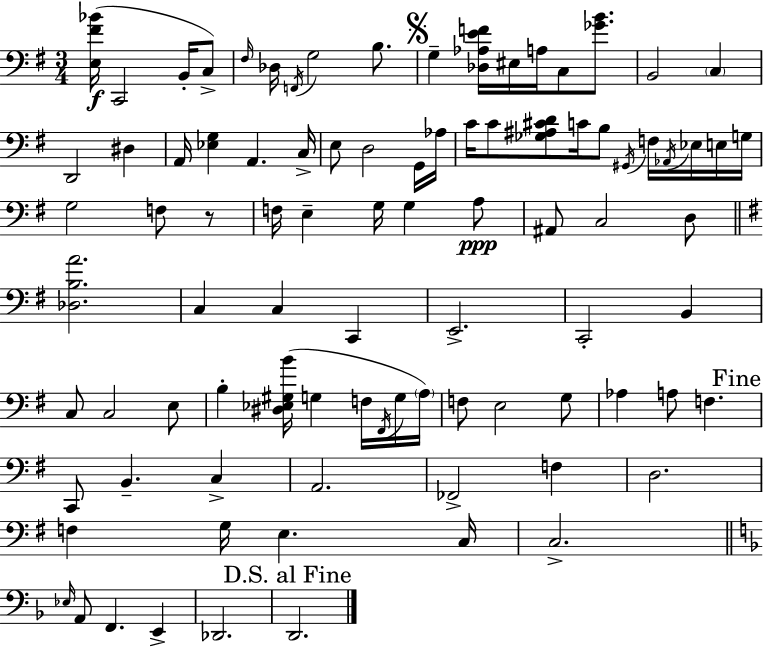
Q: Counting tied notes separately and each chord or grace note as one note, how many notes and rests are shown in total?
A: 90